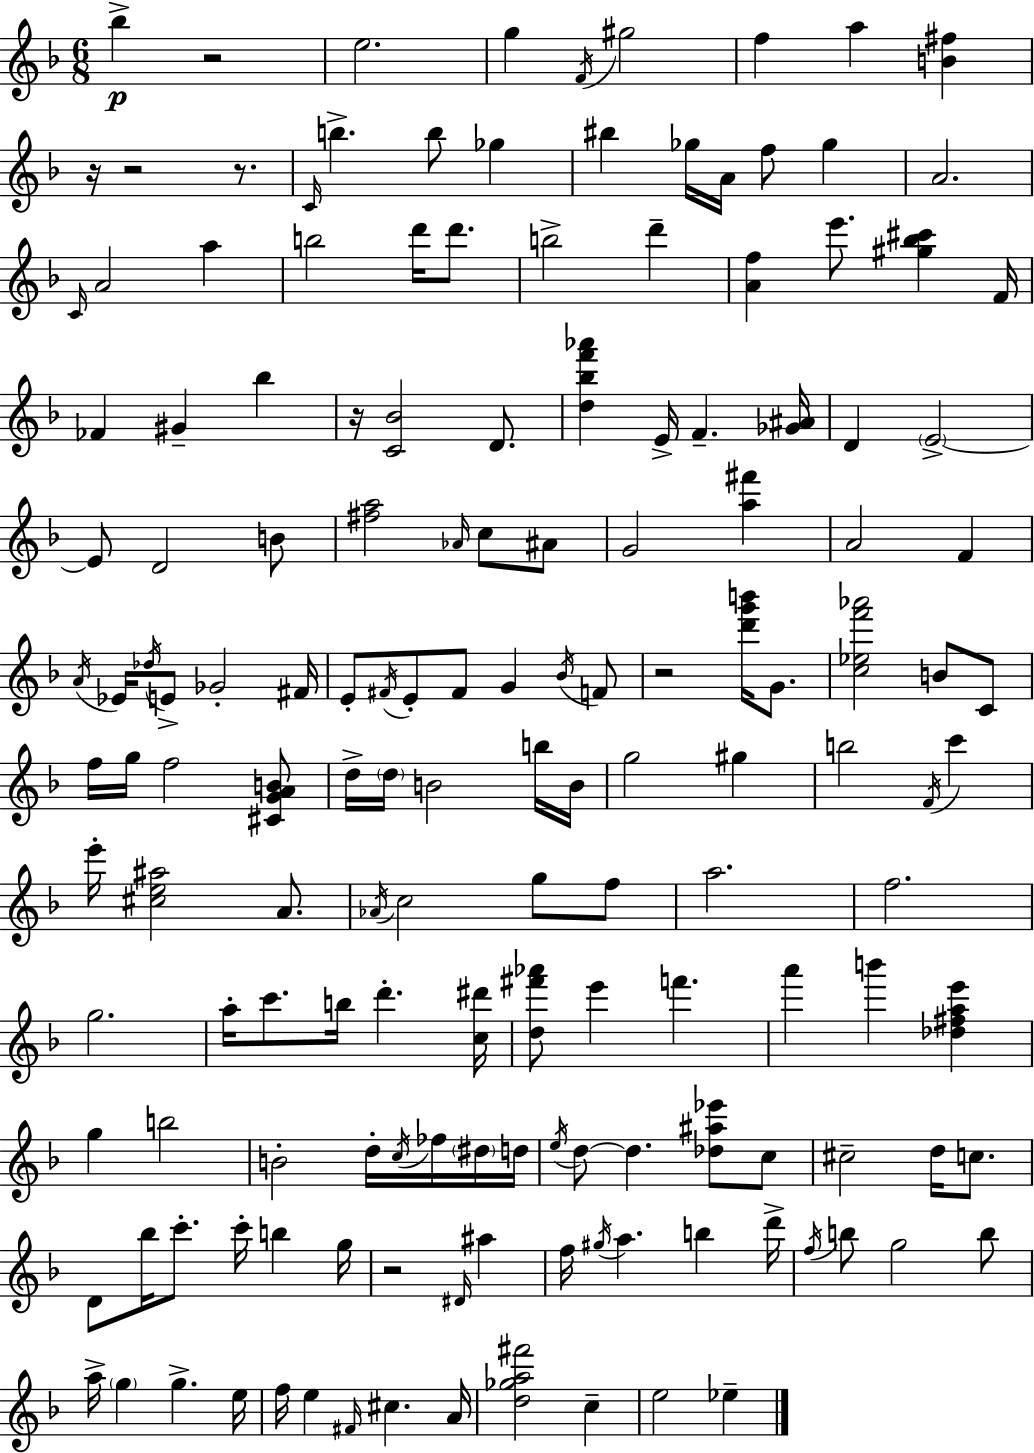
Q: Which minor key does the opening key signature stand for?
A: D minor